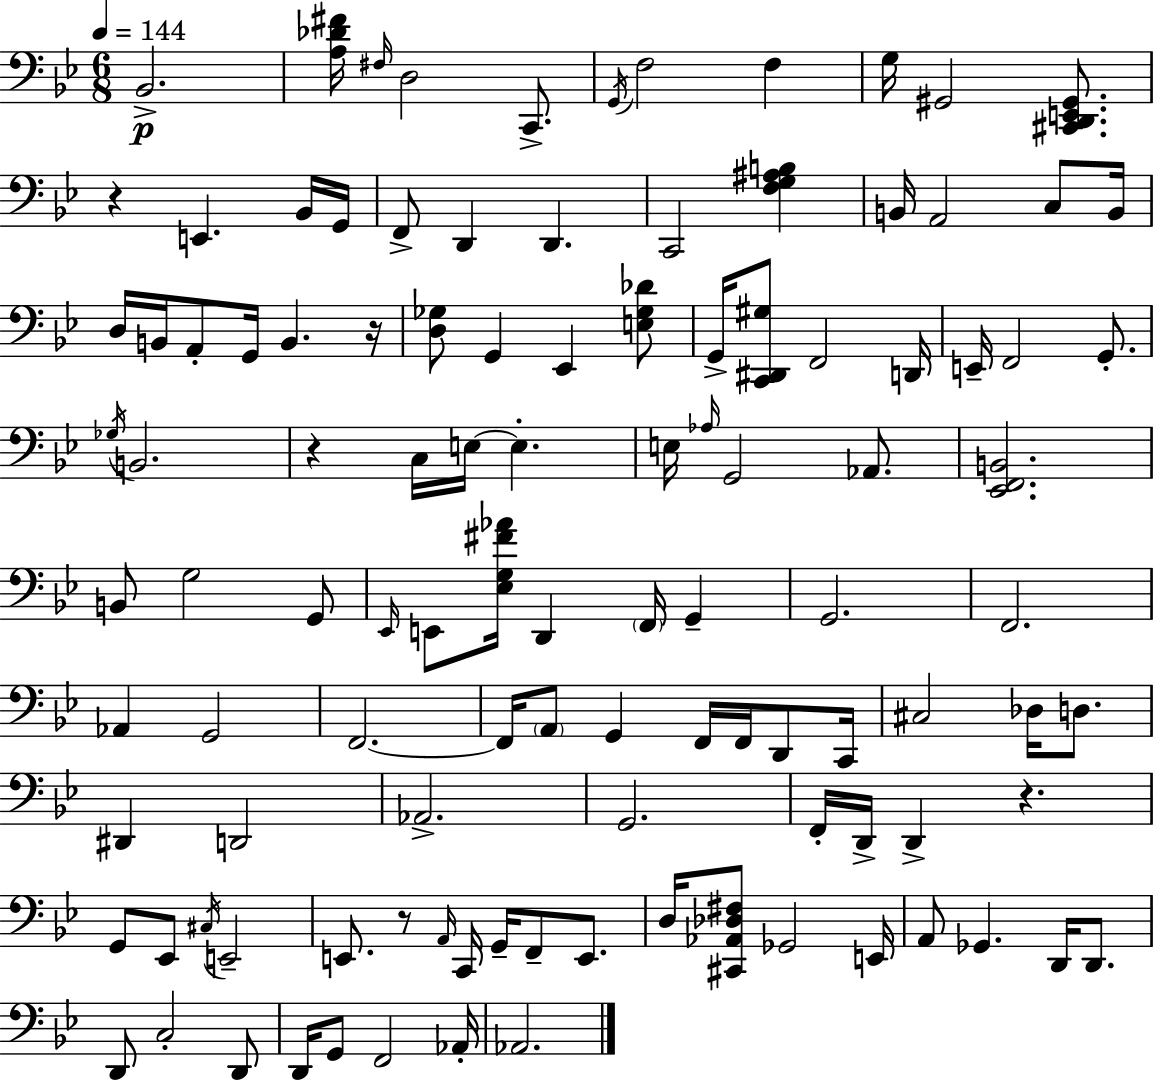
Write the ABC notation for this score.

X:1
T:
M:6/8
L:1/8
Q:1/4=144
K:Bb clef=bass
!p!!accent!B,,6 | [A,_D^F]/2 {^F,/2} =D,4 !accent!C,,3/2 | {/G,,/2} F,4 F,2 | G,/2 ^G,,4 [^C,,D,,=E,,^G,,]3/2 |
z2 =E,,3 B,,/2 G,,/2 | !accent!F,, D,,2 D,,3 | C,,4 [F,G,^A,=B,]2 | =B,,/2 A,,4 C, =B,,/2 |
D,/2 =B,,/2 .A,, G,,/2 =B,,3 z/2 | [D,_G,] =G,,2 E,,2 [=E,_G,_D] | !accent!G,,/2 [C,,^D,,^G,] F,,4 =D,,/2 | !tenuto!=E,,/2 F,,4 .G,,3/2 |
{/_G,/2} =B,,6 | z2 C,/2 =E,/2- .=E,3 | =E,/2 {_A,/2} G,,4 _A,,3/2 | [E,,F,,=B,,]6 |
=B,, G,4 G,, | {E,,/2} =E,, [_E,G,^F_A]/2 D,,2 =F,,/2 !tenuto!G,,2 | G,,6 | F,,6 |
_A,,2 G,,4 | F,,6- | F,,/2 A,, G,,2 F,,/2 F,,/2 D,, C,,/2 | ^C,4 _D,/2 =D,3/2 |
^D,,2 =D,,4 | !accent!_A,,6 | G,,6 | .F,,/2 !accent!D,,/2 !accent!D,,2 z3 |
G,, E,, {/^C,/2} !tenuto!=E,,4 | =E,,3/2 z {A,,/2} C,,/2 !tenuto!G,,/2 !tenuto!F,, =E,,3/2 | D,/2 [^C,,_A,,_D,^F,] _G,,4 =E,,/2 | A,, _G,,3 D,,/2 D,,3/2 |
D,, .C,4 D,, | D,,/2 G,, F,,4 ._A,,/2 | _A,,6 |]